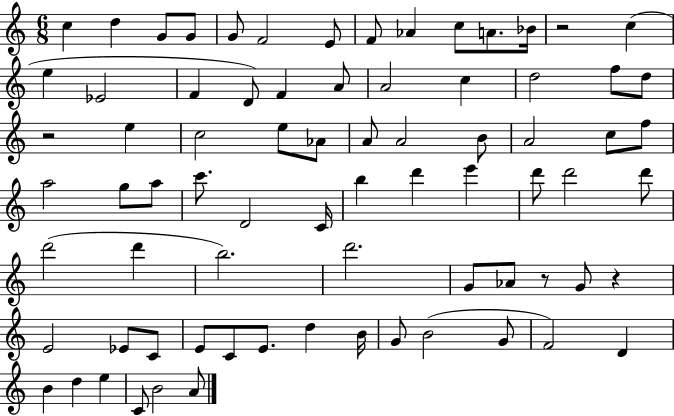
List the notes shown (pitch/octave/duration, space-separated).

C5/q D5/q G4/e G4/e G4/e F4/h E4/e F4/e Ab4/q C5/e A4/e. Bb4/s R/h C5/q E5/q Eb4/h F4/q D4/e F4/q A4/e A4/h C5/q D5/h F5/e D5/e R/h E5/q C5/h E5/e Ab4/e A4/e A4/h B4/e A4/h C5/e F5/e A5/h G5/e A5/e C6/e. D4/h C4/s B5/q D6/q E6/q D6/e D6/h D6/e D6/h D6/q B5/h. D6/h. G4/e Ab4/e R/e G4/e R/q E4/h Eb4/e C4/e E4/e C4/e E4/e. D5/q B4/s G4/e B4/h G4/e F4/h D4/q B4/q D5/q E5/q C4/e B4/h A4/e